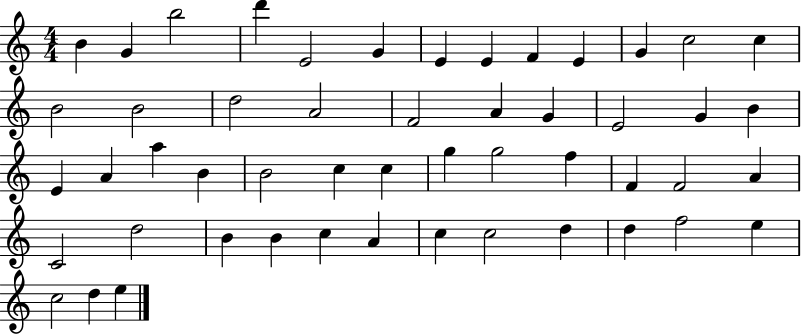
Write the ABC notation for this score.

X:1
T:
M:4/4
L:1/8
K:C
B2 G2 b4 | d'2 E4 G2 | E2 E2 F2 E2 | G2 c4 c2 |
B4 B4 | d4 A4 | F4 A2 G2 | E4 G2 B2 |
E2 A2 a2 B2 | B4 c2 c2 | g2 g4 f2 | F2 F4 A2 |
C4 d4 | B2 B2 c2 A2 | c2 c4 d2 | d2 f4 e2 |
c4 d2 e2 |]